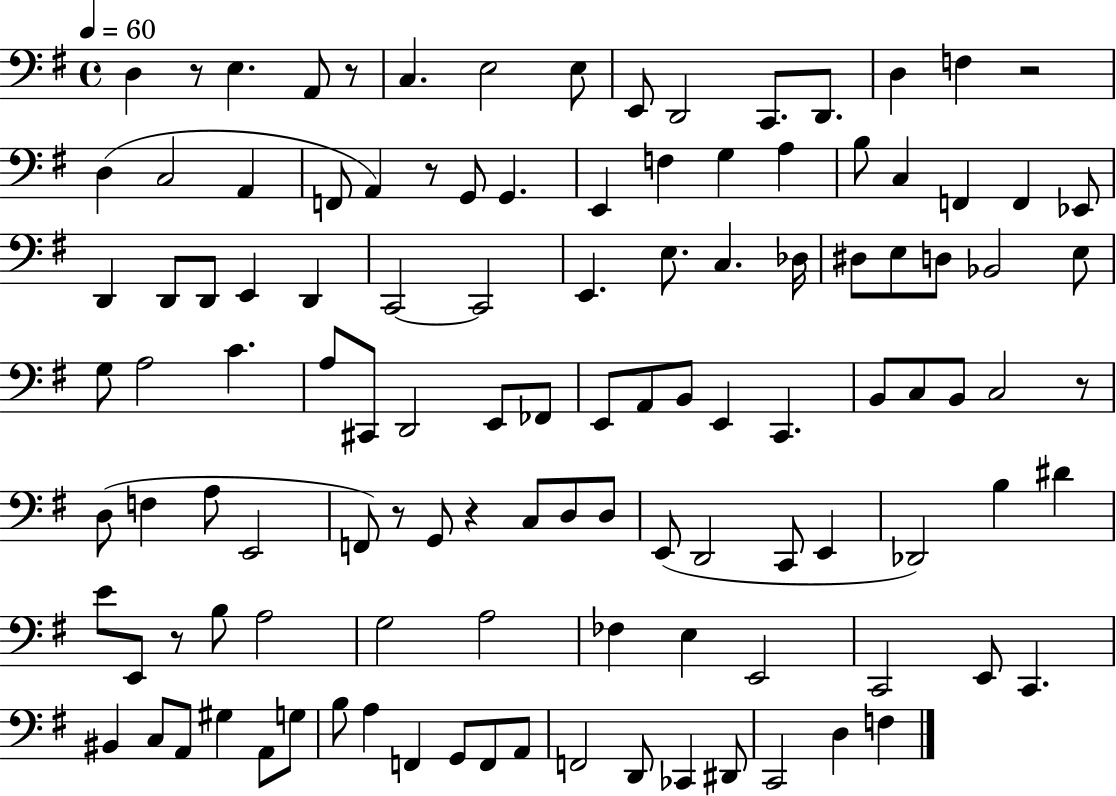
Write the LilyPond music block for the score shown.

{
  \clef bass
  \time 4/4
  \defaultTimeSignature
  \key g \major
  \tempo 4 = 60
  d4 r8 e4. a,8 r8 | c4. e2 e8 | e,8 d,2 c,8. d,8. | d4 f4 r2 | \break d4( c2 a,4 | f,8 a,4) r8 g,8 g,4. | e,4 f4 g4 a4 | b8 c4 f,4 f,4 ees,8 | \break d,4 d,8 d,8 e,4 d,4 | c,2~ c,2 | e,4. e8. c4. des16 | dis8 e8 d8 bes,2 e8 | \break g8 a2 c'4. | a8 cis,8 d,2 e,8 fes,8 | e,8 a,8 b,8 e,4 c,4. | b,8 c8 b,8 c2 r8 | \break d8( f4 a8 e,2 | f,8) r8 g,8 r4 c8 d8 d8 | e,8( d,2 c,8 e,4 | des,2) b4 dis'4 | \break e'8 e,8 r8 b8 a2 | g2 a2 | fes4 e4 e,2 | c,2 e,8 c,4. | \break bis,4 c8 a,8 gis4 a,8 g8 | b8 a4 f,4 g,8 f,8 a,8 | f,2 d,8 ces,4 dis,8 | c,2 d4 f4 | \break \bar "|."
}